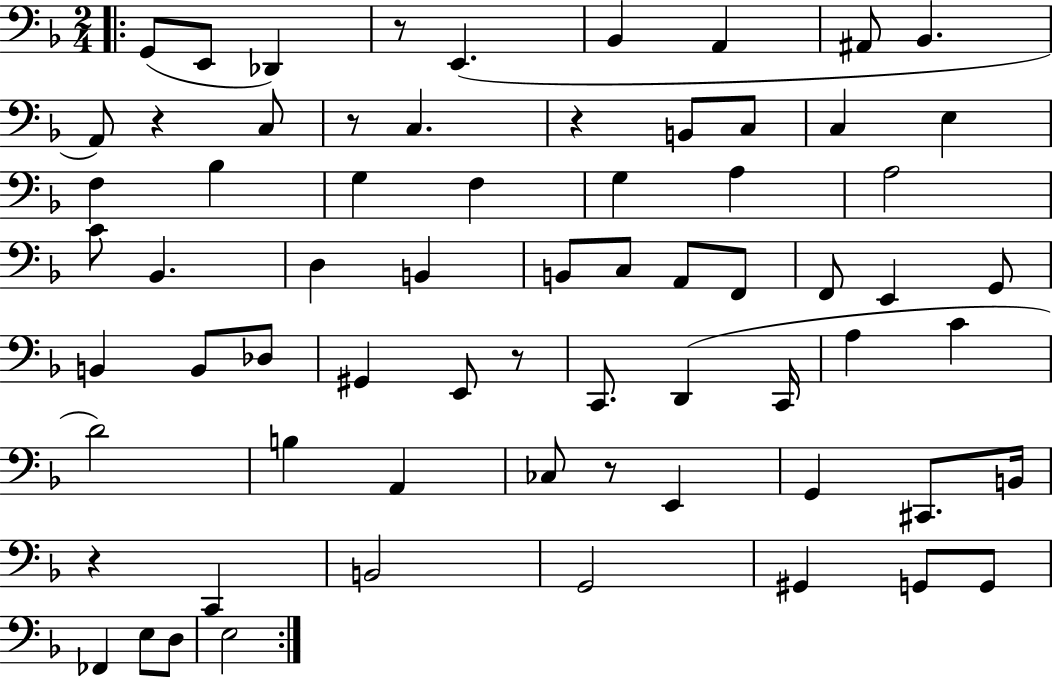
{
  \clef bass
  \numericTimeSignature
  \time 2/4
  \key f \major
  \repeat volta 2 { \bar ".|:" g,8( e,8 des,4) | r8 e,4.( | bes,4 a,4 | ais,8 bes,4. | \break a,8) r4 c8 | r8 c4. | r4 b,8 c8 | c4 e4 | \break f4 bes4 | g4 f4 | g4 a4 | a2 | \break c'8 bes,4. | d4 b,4 | b,8 c8 a,8 f,8 | f,8 e,4 g,8 | \break b,4 b,8 des8 | gis,4 e,8 r8 | c,8. d,4( c,16 | a4 c'4 | \break d'2) | b4 a,4 | ces8 r8 e,4 | g,4 cis,8. b,16 | \break r4 c,4 | b,2 | g,2 | gis,4 g,8 g,8 | \break fes,4 e8 d8 | e2 | }
}